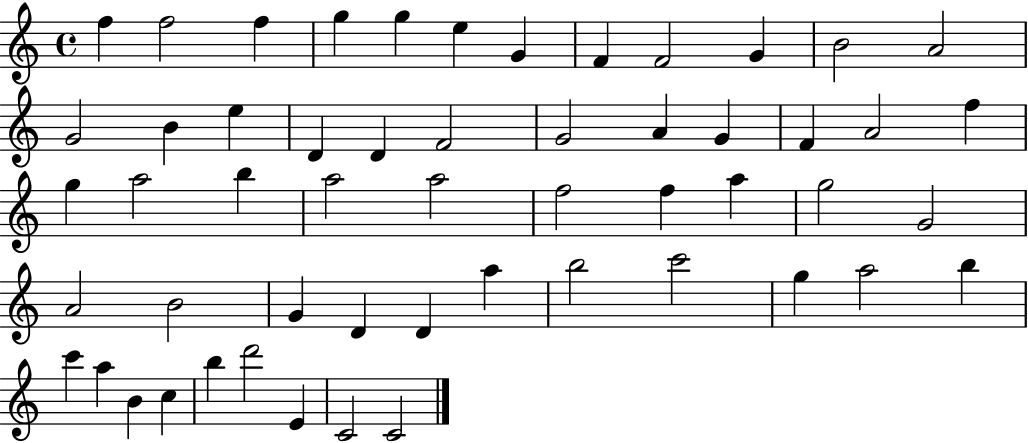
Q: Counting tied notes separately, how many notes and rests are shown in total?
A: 54